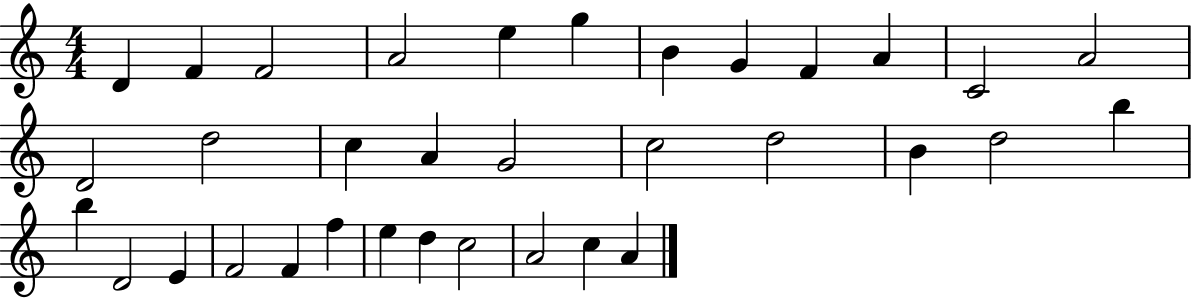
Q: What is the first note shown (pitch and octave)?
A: D4